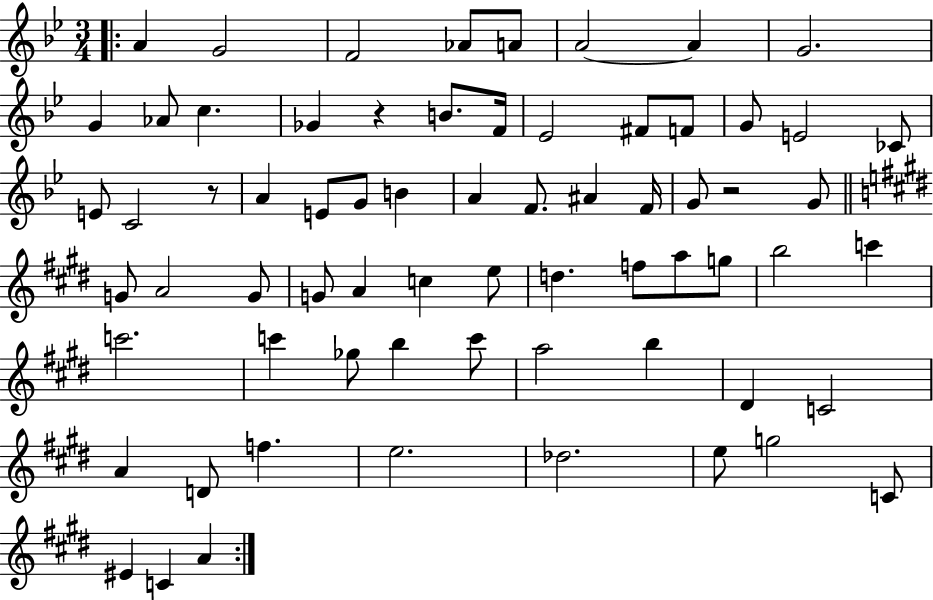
A4/q G4/h F4/h Ab4/e A4/e A4/h A4/q G4/h. G4/q Ab4/e C5/q. Gb4/q R/q B4/e. F4/s Eb4/h F#4/e F4/e G4/e E4/h Cb4/e E4/e C4/h R/e A4/q E4/e G4/e B4/q A4/q F4/e. A#4/q F4/s G4/e R/h G4/e G4/e A4/h G4/e G4/e A4/q C5/q E5/e D5/q. F5/e A5/e G5/e B5/h C6/q C6/h. C6/q Gb5/e B5/q C6/e A5/h B5/q D#4/q C4/h A4/q D4/e F5/q. E5/h. Db5/h. E5/e G5/h C4/e E#4/q C4/q A4/q